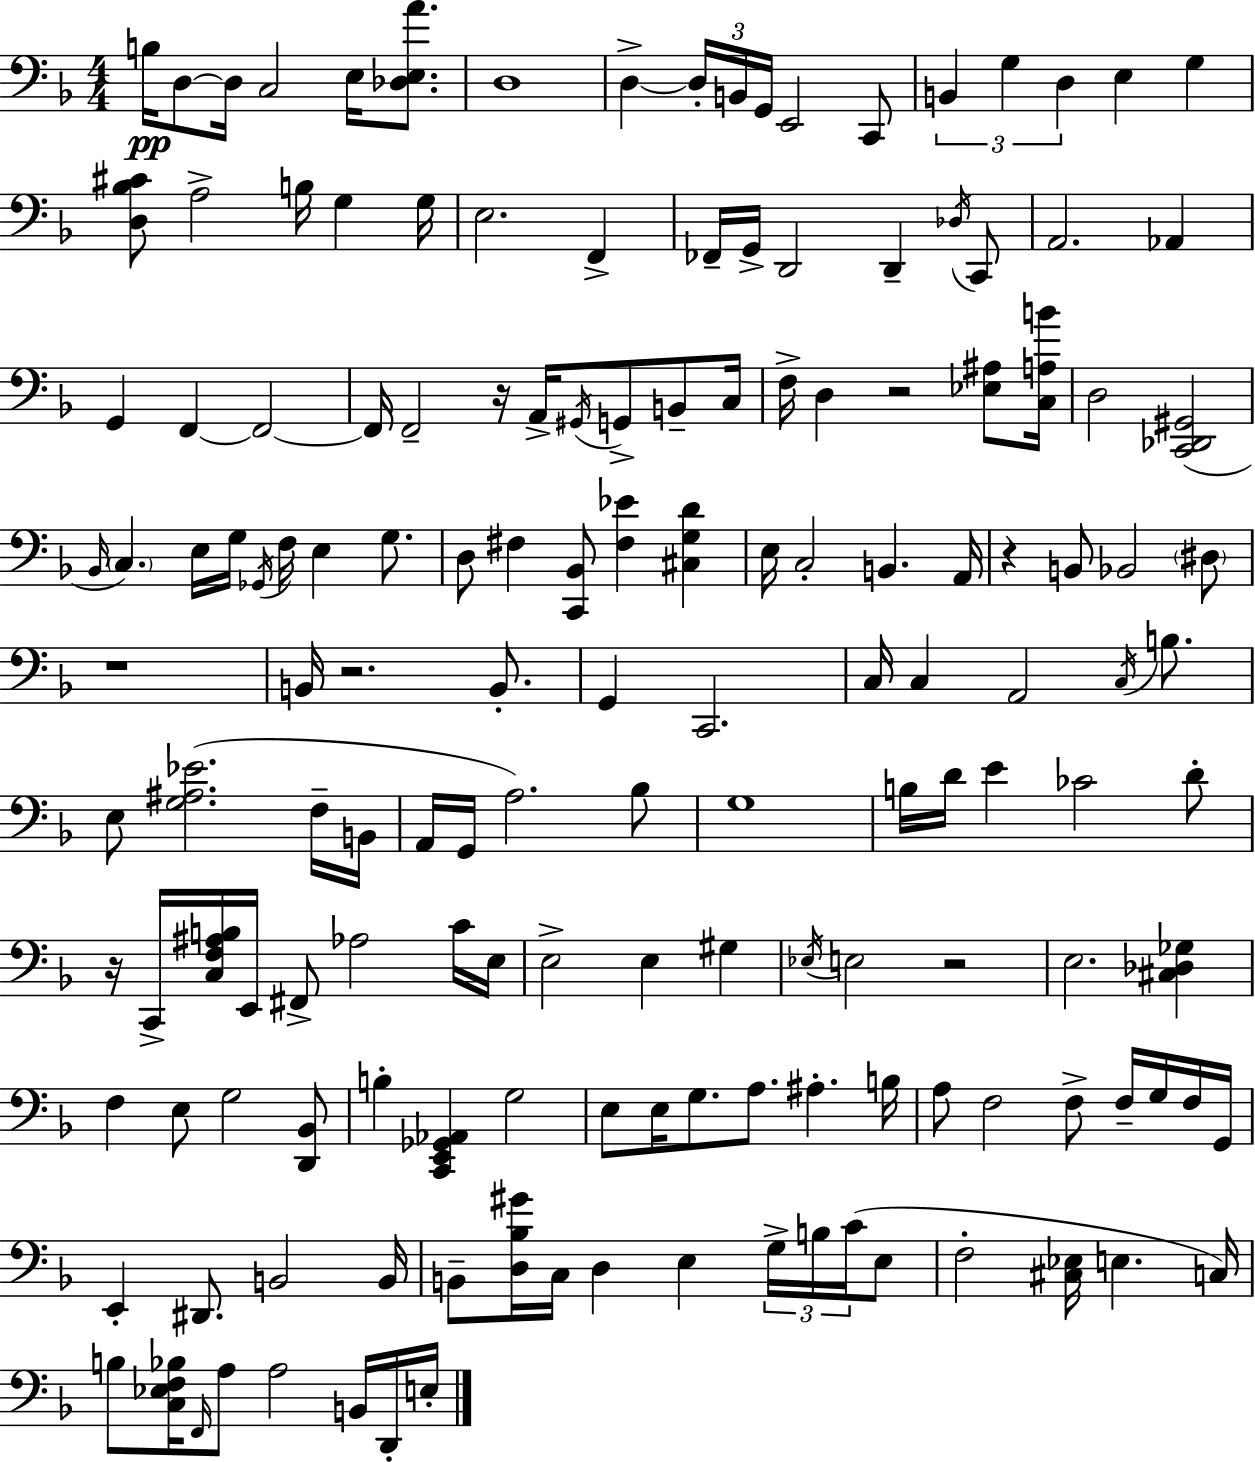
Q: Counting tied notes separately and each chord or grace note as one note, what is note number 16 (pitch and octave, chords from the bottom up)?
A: D3